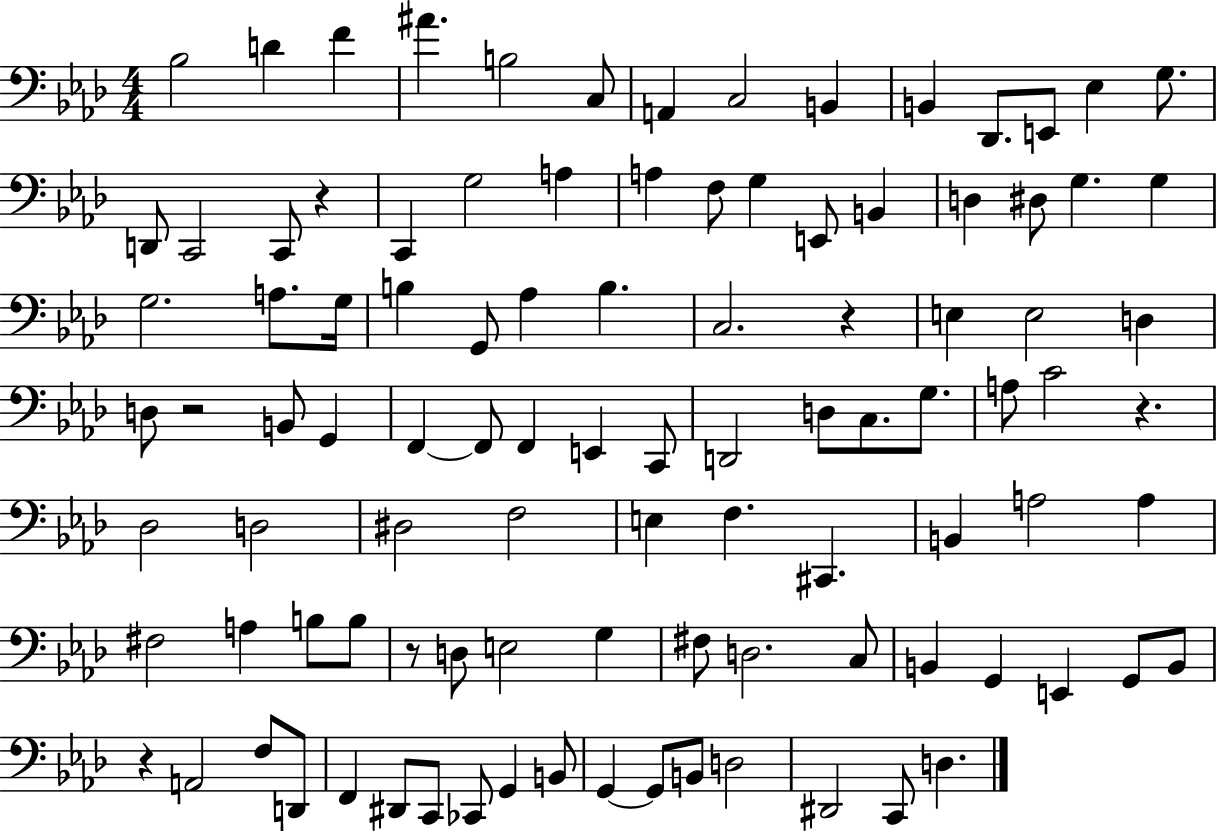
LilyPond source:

{
  \clef bass
  \numericTimeSignature
  \time 4/4
  \key aes \major
  bes2 d'4 f'4 | ais'4. b2 c8 | a,4 c2 b,4 | b,4 des,8. e,8 ees4 g8. | \break d,8 c,2 c,8 r4 | c,4 g2 a4 | a4 f8 g4 e,8 b,4 | d4 dis8 g4. g4 | \break g2. a8. g16 | b4 g,8 aes4 b4. | c2. r4 | e4 e2 d4 | \break d8 r2 b,8 g,4 | f,4~ f,8 f,4 e,4 c,8 | d,2 d8 c8. g8. | a8 c'2 r4. | \break des2 d2 | dis2 f2 | e4 f4. cis,4. | b,4 a2 a4 | \break fis2 a4 b8 b8 | r8 d8 e2 g4 | fis8 d2. c8 | b,4 g,4 e,4 g,8 b,8 | \break r4 a,2 f8 d,8 | f,4 dis,8 c,8 ces,8 g,4 b,8 | g,4~ g,8 b,8 d2 | dis,2 c,8 d4. | \break \bar "|."
}